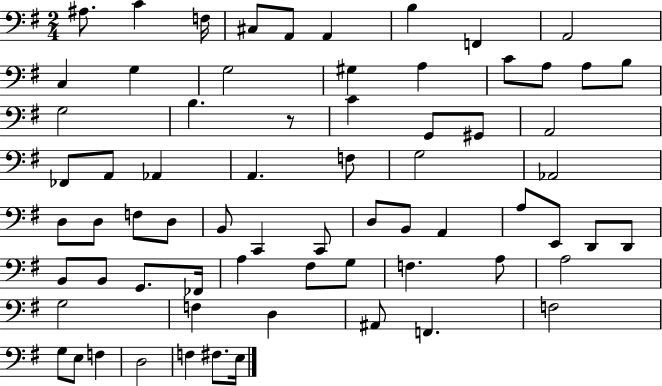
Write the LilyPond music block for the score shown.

{
  \clef bass
  \numericTimeSignature
  \time 2/4
  \key g \major
  ais8. c'4 f16 | cis8 a,8 a,4 | b4 f,4 | a,2 | \break c4 g4 | g2 | gis4 a4 | c'8 a8 a8 b8 | \break g2 | b4. r8 | c'4 g,8 gis,8 | a,2 | \break fes,8 a,8 aes,4 | a,4. f8 | g2 | aes,2 | \break d8 d8 f8 d8 | b,8 c,4 c,8 | d8 b,8 a,4 | a8 e,8 d,8 d,8 | \break b,8 b,8 g,8. fes,16 | a4 fis8 g8 | f4. a8 | a2 | \break g2 | f4 d4 | ais,8 f,4. | f2 | \break g8 e8 f4 | d2 | f4 fis8. e16 | \bar "|."
}